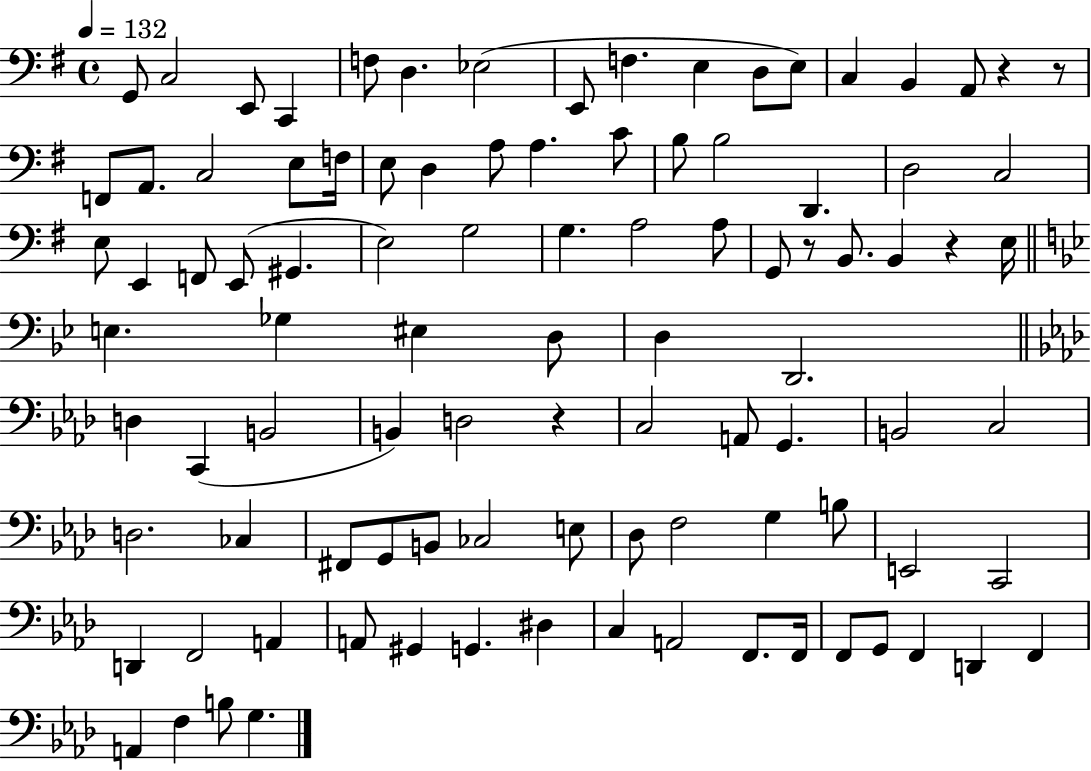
G2/e C3/h E2/e C2/q F3/e D3/q. Eb3/h E2/e F3/q. E3/q D3/e E3/e C3/q B2/q A2/e R/q R/e F2/e A2/e. C3/h E3/e F3/s E3/e D3/q A3/e A3/q. C4/e B3/e B3/h D2/q. D3/h C3/h E3/e E2/q F2/e E2/e G#2/q. E3/h G3/h G3/q. A3/h A3/e G2/e R/e B2/e. B2/q R/q E3/s E3/q. Gb3/q E#3/q D3/e D3/q D2/h. D3/q C2/q B2/h B2/q D3/h R/q C3/h A2/e G2/q. B2/h C3/h D3/h. Cb3/q F#2/e G2/e B2/e Cb3/h E3/e Db3/e F3/h G3/q B3/e E2/h C2/h D2/q F2/h A2/q A2/e G#2/q G2/q. D#3/q C3/q A2/h F2/e. F2/s F2/e G2/e F2/q D2/q F2/q A2/q F3/q B3/e G3/q.